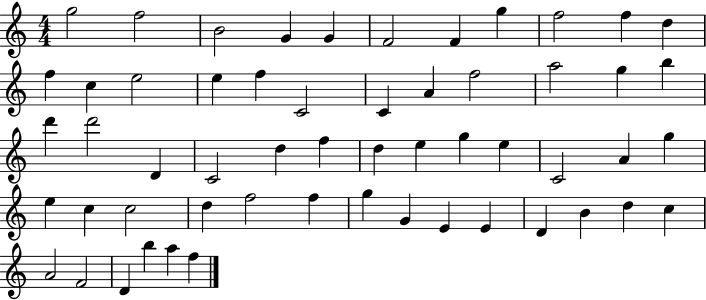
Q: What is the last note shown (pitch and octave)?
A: F5